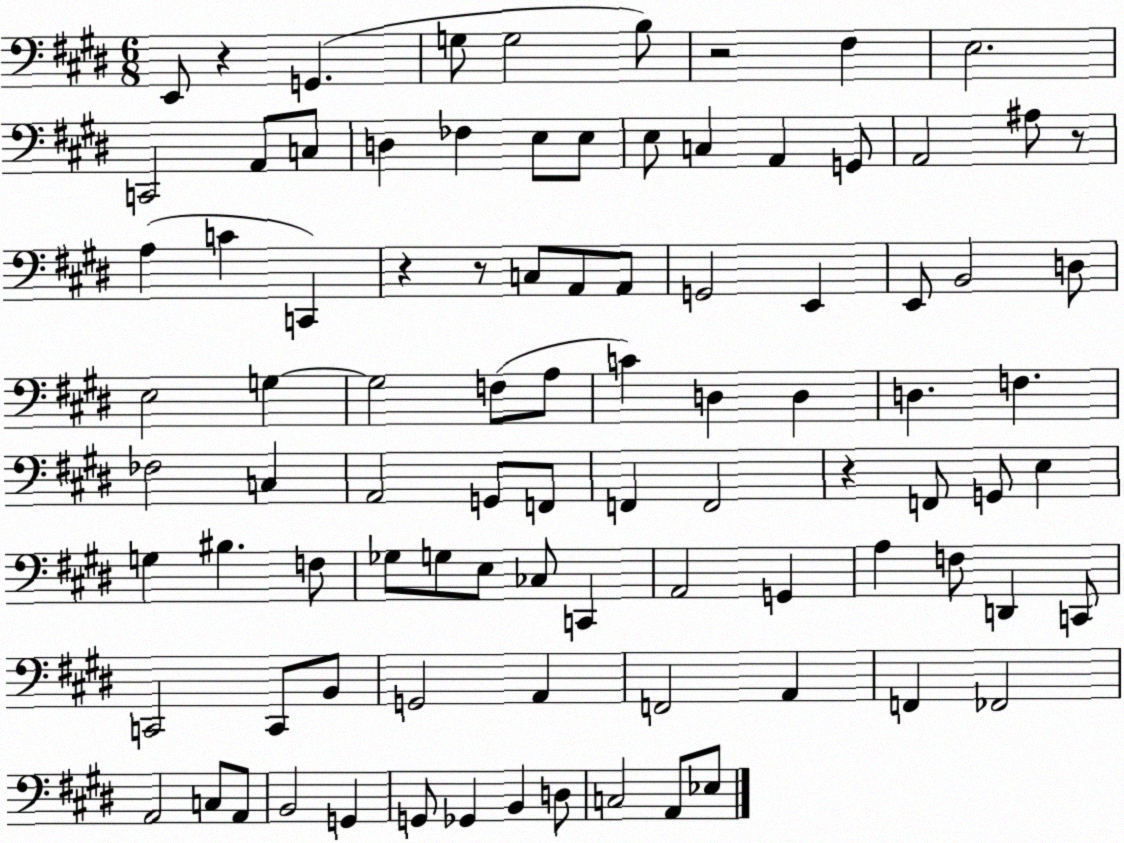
X:1
T:
M:6/8
L:1/8
K:E clef=bass
E,, z2 (=G,,3 | =G, =G,4 B,) | z4 F,2 | E,6 |
=C,,4 A,, =C, | =D,2 _F,2 E, E, | E, =C,2 A,,2 =G,, | A,,4 ^A, z |
(A,2 =C2 =C,,2) | z2 z =C, A,, A,, | =G,,4 E,,2 | E,, B,,4 =D, |
E,4 =G,2- | =G,4 (=F, A, | =C2) =D,2 =D,2 | =D,3 =F,3 |
_F,4 =C,2 | A,,4 =G,, =F,, | =F,,2 =F,,4 | z2 =F,, =G,, E,2 |
=G,2 ^B,3 =F, | _G, =G, E, _C, =C,,2 | A,,4 =G,,2 | A,2 =F, =D,,2 =C,, |
=C,,4 =C,, B,, | =G,,4 A,,2 | =F,,4 A,,2 | =F,,2 _F,,4 |
A,,4 =C, A,, | B,,4 =G,,2 | =G,, _G,,2 B,,2 =D, | =C,4 A,, _E, |]